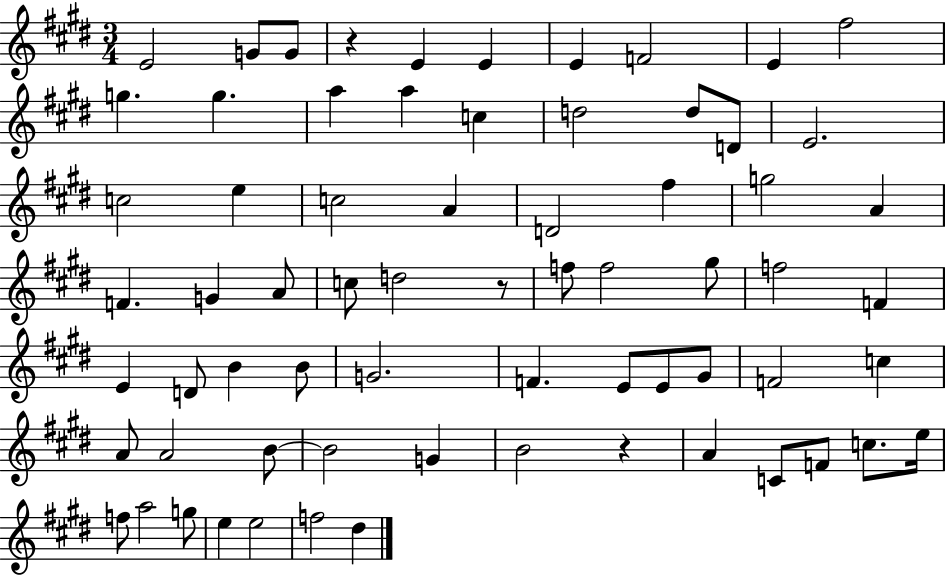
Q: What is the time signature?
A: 3/4